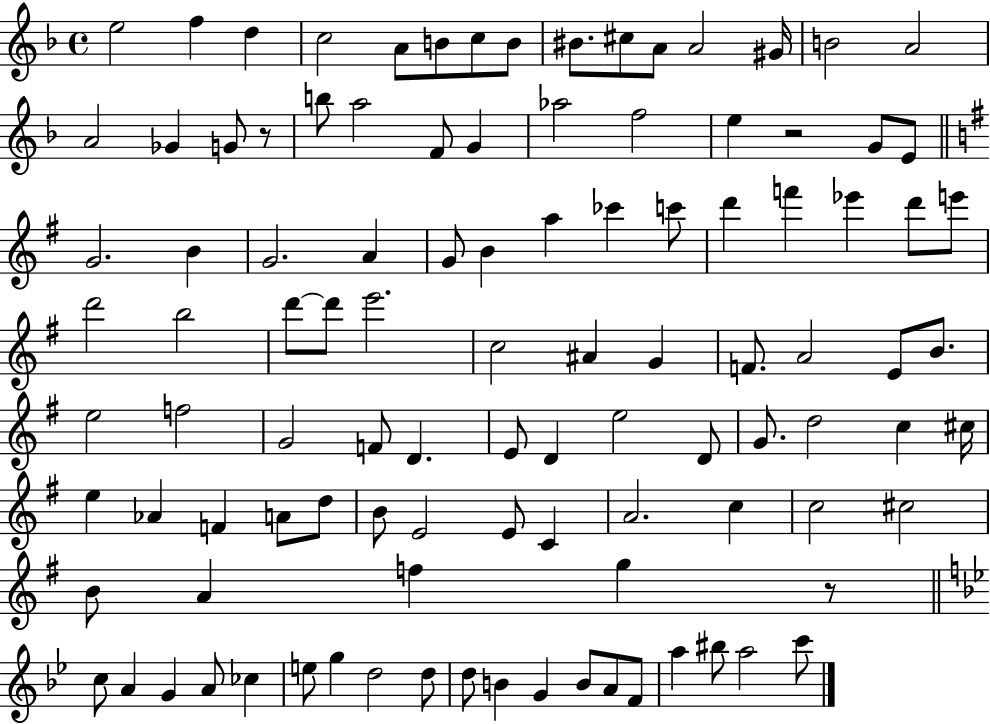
{
  \clef treble
  \time 4/4
  \defaultTimeSignature
  \key f \major
  e''2 f''4 d''4 | c''2 a'8 b'8 c''8 b'8 | bis'8. cis''8 a'8 a'2 gis'16 | b'2 a'2 | \break a'2 ges'4 g'8 r8 | b''8 a''2 f'8 g'4 | aes''2 f''2 | e''4 r2 g'8 e'8 | \break \bar "||" \break \key g \major g'2. b'4 | g'2. a'4 | g'8 b'4 a''4 ces'''4 c'''8 | d'''4 f'''4 ees'''4 d'''8 e'''8 | \break d'''2 b''2 | d'''8~ d'''8 e'''2. | c''2 ais'4 g'4 | f'8. a'2 e'8 b'8. | \break e''2 f''2 | g'2 f'8 d'4. | e'8 d'4 e''2 d'8 | g'8. d''2 c''4 cis''16 | \break e''4 aes'4 f'4 a'8 d''8 | b'8 e'2 e'8 c'4 | a'2. c''4 | c''2 cis''2 | \break b'8 a'4 f''4 g''4 r8 | \bar "||" \break \key bes \major c''8 a'4 g'4 a'8 ces''4 | e''8 g''4 d''2 d''8 | d''8 b'4 g'4 b'8 a'8 f'8 | a''4 bis''8 a''2 c'''8 | \break \bar "|."
}